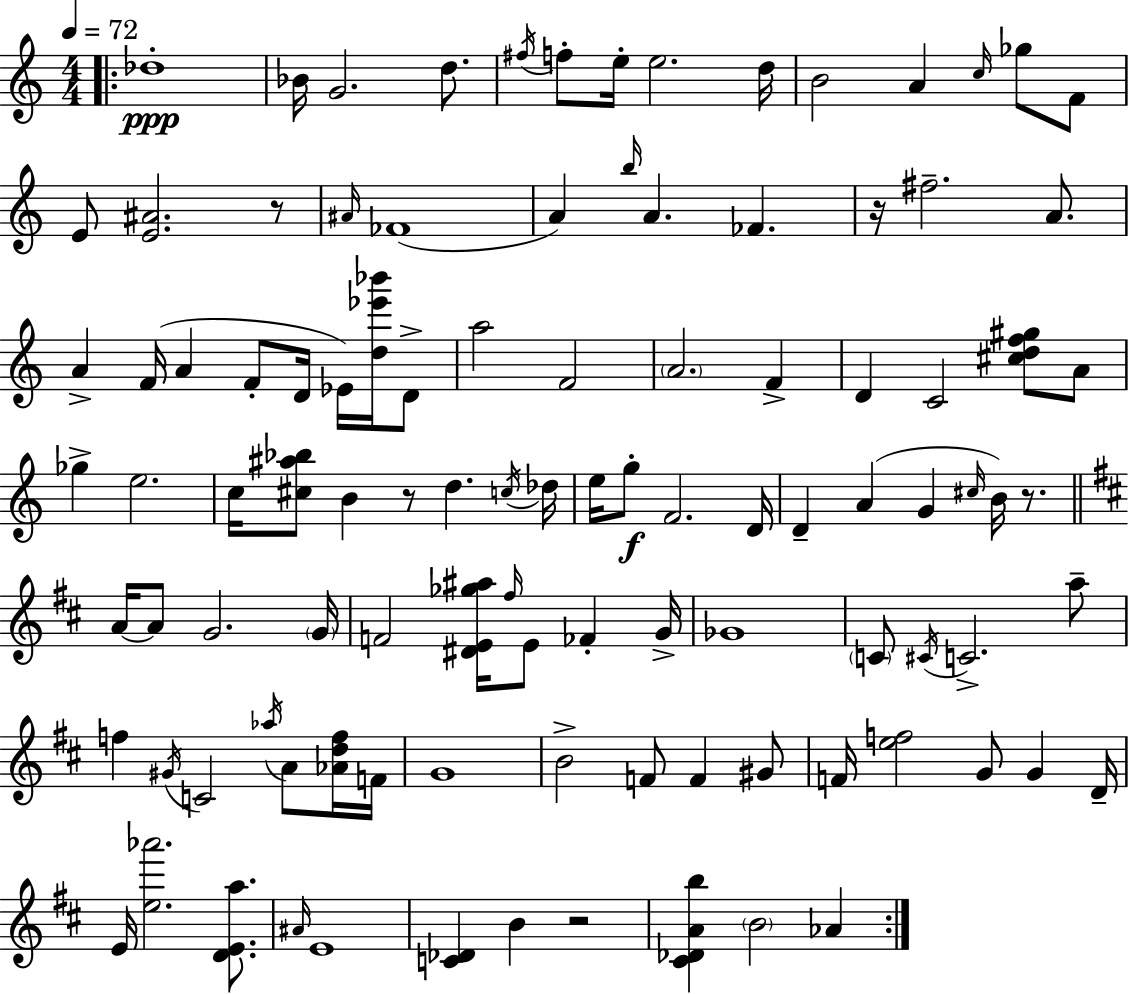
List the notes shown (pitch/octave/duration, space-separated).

Db5/w Bb4/s G4/h. D5/e. {F#5/s} F5/e E5/s E5/h. D5/s B4/h A4/q {C5/s} Gb5/e F4/e E4/e [E4,A#4]/h. R/e {A#4/s} Fb4/w A4/q {B5/s} A4/q. Fb4/q. R/s F#5/h. A4/e. A4/q F4/s A4/q F4/e D4/s Eb4/s [D5,Eb6,Bb6]/s D4/e A5/h F4/h A4/h. F4/q D4/q C4/h [C#5,D5,F5,G#5]/e A4/e Gb5/q E5/h. C5/s [C#5,A#5,Bb5]/e B4/q R/e D5/q. {C5/s} Db5/s E5/s G5/e F4/h. D4/s D4/q A4/q G4/q {C#5/s} B4/s R/e. A4/s A4/e G4/h. G4/s F4/h [D#4,E4,Gb5,A#5]/s {F#5/s} E4/e Fb4/q G4/s Gb4/w C4/e {C#4/s} C4/h. A5/e F5/q {G#4/s} C4/h {Ab5/s} A4/e [Ab4,D5,F5]/s F4/s G4/w B4/h F4/e F4/q G#4/e F4/s [E5,F5]/h G4/e G4/q D4/s E4/s [E5,Ab6]/h. [D4,E4,A5]/e. {A#4/s} E4/w [C4,Db4]/q B4/q R/h [C#4,Db4,A4,B5]/q B4/h Ab4/q